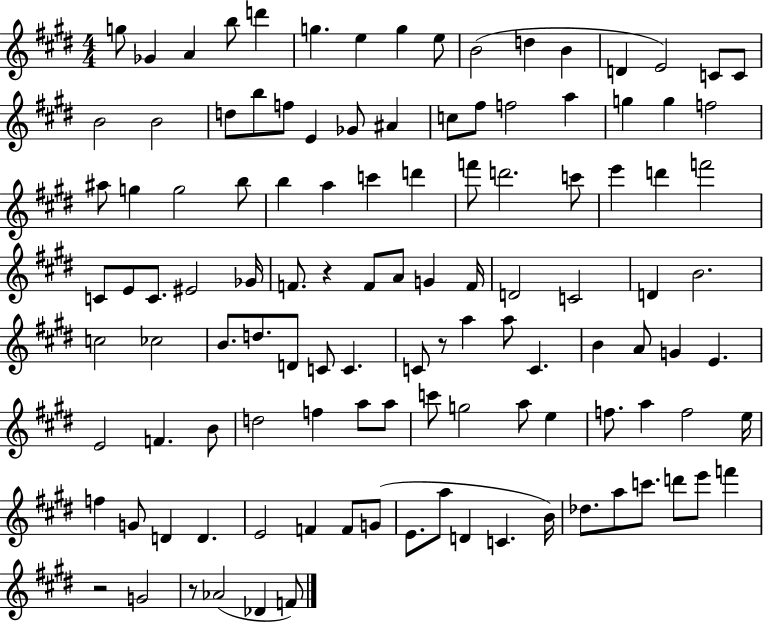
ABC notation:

X:1
T:
M:4/4
L:1/8
K:E
=g _G2 A2 b =d'2 | =g3 e2 =g2 e | (B4 =d2 B2 | =D2 E4) =C =C |
B4 B4 | =d b =f E2 _G ^A2 | =c f =f4 a2 | =g2 =g2 =f4 |
^a =g2 =g4 b | b2 a2 =c'2 =d'2 | =f' =d'6 =c' | e'2 =d'2 =f'4 |
=C E =C3/2 ^E4 _G/2 | =F3/2 z2 =F A =G2 =F/2 | =D4 =C4 | =D2 B6 |
=c4 _c4 | B3/2 =d3/2 =D =C =C3 | =C z a2 a =C3 | B2 A =G2 E3 |
E4 =F3 B | =d4 =f2 a a | =c' =g4 a e2 | =f3/2 a2 =f4 e/2 |
=f2 =G =D2 =D3 | E4 =F2 =F (=G | E3/2 a =D2 =C3 B/2) | _d3/2 a =c'3/2 =d' e' =f'2 |
z4 =G4 | z (_A4 _D2 =F) |]